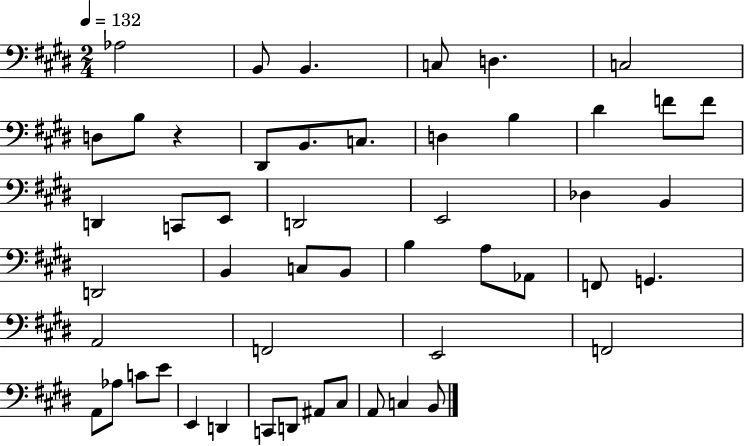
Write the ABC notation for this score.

X:1
T:
M:2/4
L:1/8
Q:1/4=132
K:E clef=bass
_A,4 | B,, B,,3 | =C, =D,3 | =C,4 |
=D, B, z2 | D,, B,,3/2 =C,3/2 | =D,2 B,2 | D2 =F =F |
=D,,2 =C,, E,, | =D,,4 | E,,4 | _D,2 B,,2 |
=D,,4 | B,,2 =C, B,, | B,2 A, _A,, | =F,, =G,,3 |
A,,4 | =F,,4 | E,,4 | =F,,4 |
A,, _A, =C E | E,,2 =D,,2 | =C,, =D,, ^A,, ^C, | A,, =C,2 B,, |]